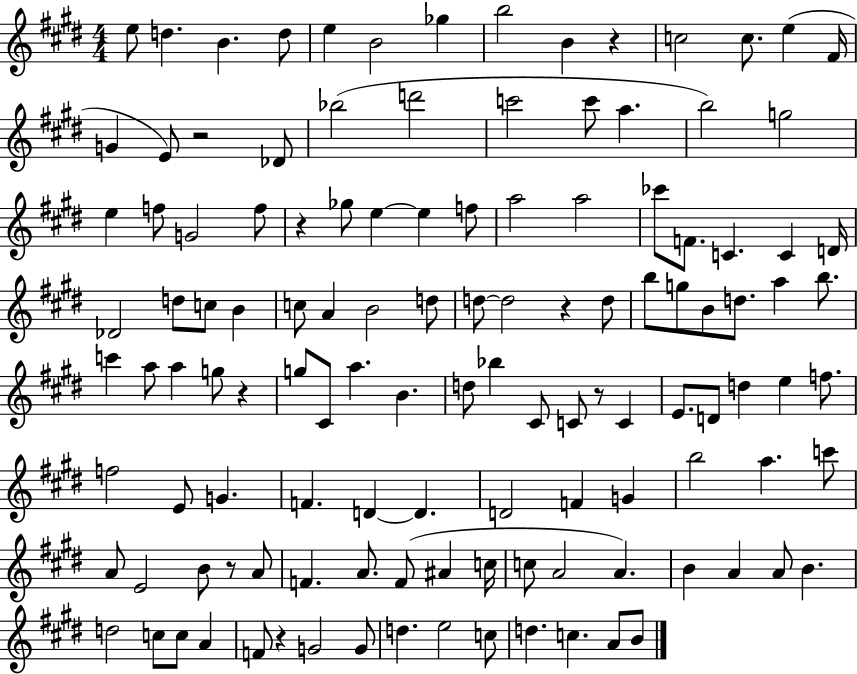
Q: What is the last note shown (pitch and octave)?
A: B4